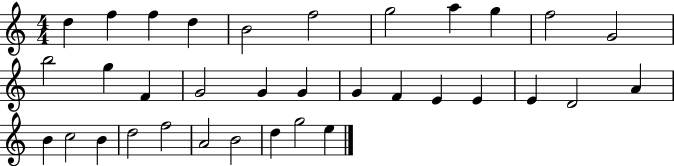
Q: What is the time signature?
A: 4/4